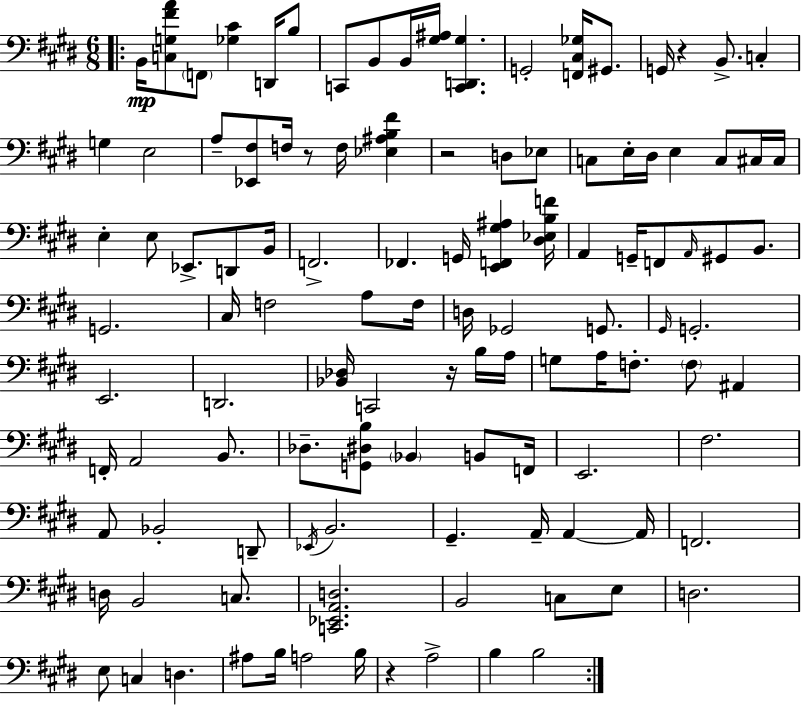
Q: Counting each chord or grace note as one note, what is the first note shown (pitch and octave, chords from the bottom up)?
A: B2